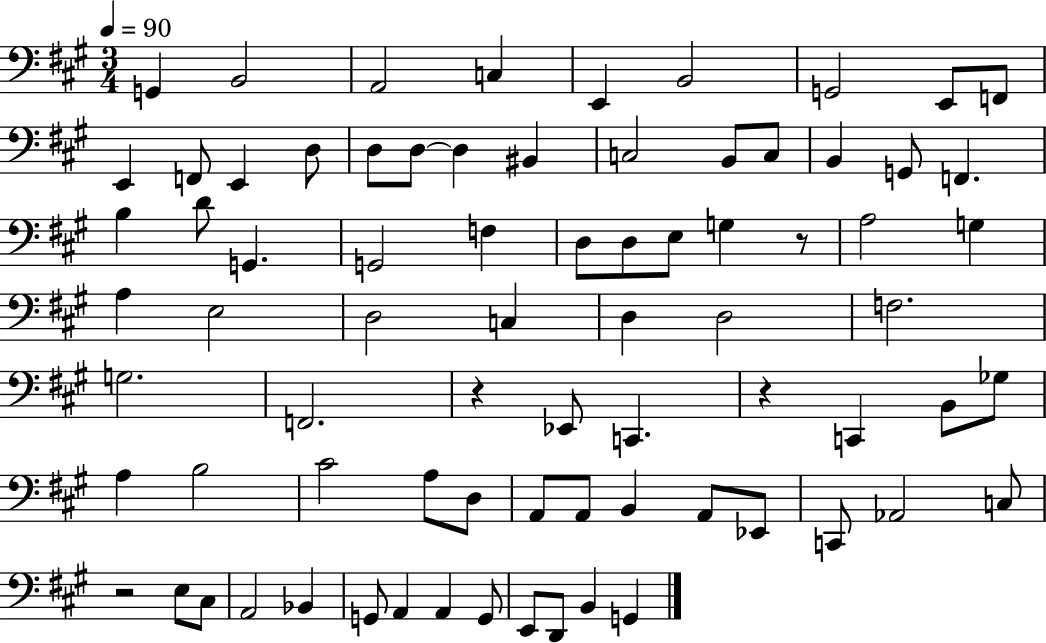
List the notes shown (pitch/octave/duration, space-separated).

G2/q B2/h A2/h C3/q E2/q B2/h G2/h E2/e F2/e E2/q F2/e E2/q D3/e D3/e D3/e D3/q B#2/q C3/h B2/e C3/e B2/q G2/e F2/q. B3/q D4/e G2/q. G2/h F3/q D3/e D3/e E3/e G3/q R/e A3/h G3/q A3/q E3/h D3/h C3/q D3/q D3/h F3/h. G3/h. F2/h. R/q Eb2/e C2/q. R/q C2/q B2/e Gb3/e A3/q B3/h C#4/h A3/e D3/e A2/e A2/e B2/q A2/e Eb2/e C2/e Ab2/h C3/e R/h E3/e C#3/e A2/h Bb2/q G2/e A2/q A2/q G2/e E2/e D2/e B2/q G2/q